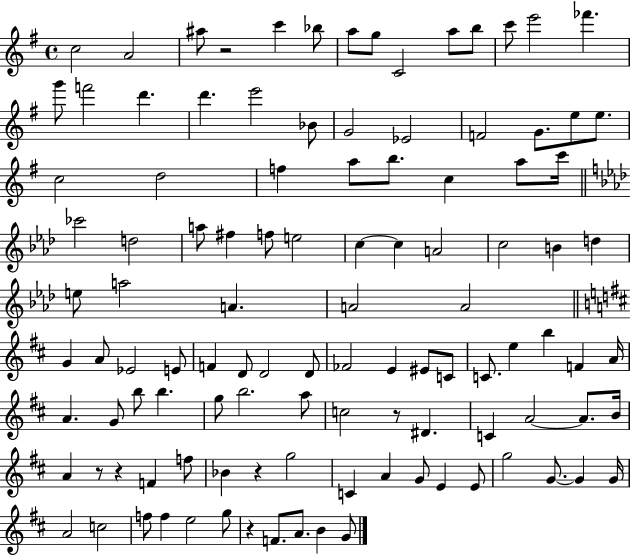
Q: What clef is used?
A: treble